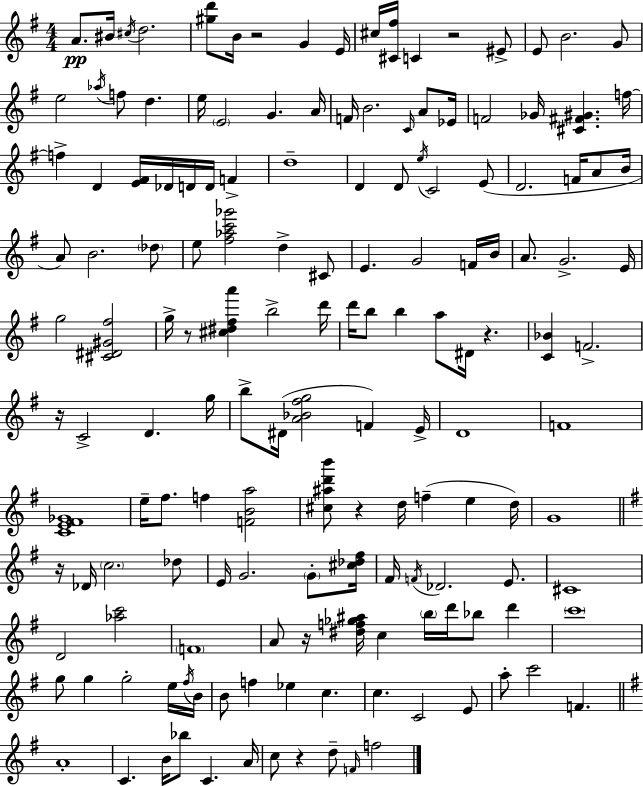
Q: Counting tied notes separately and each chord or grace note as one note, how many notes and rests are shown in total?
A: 155